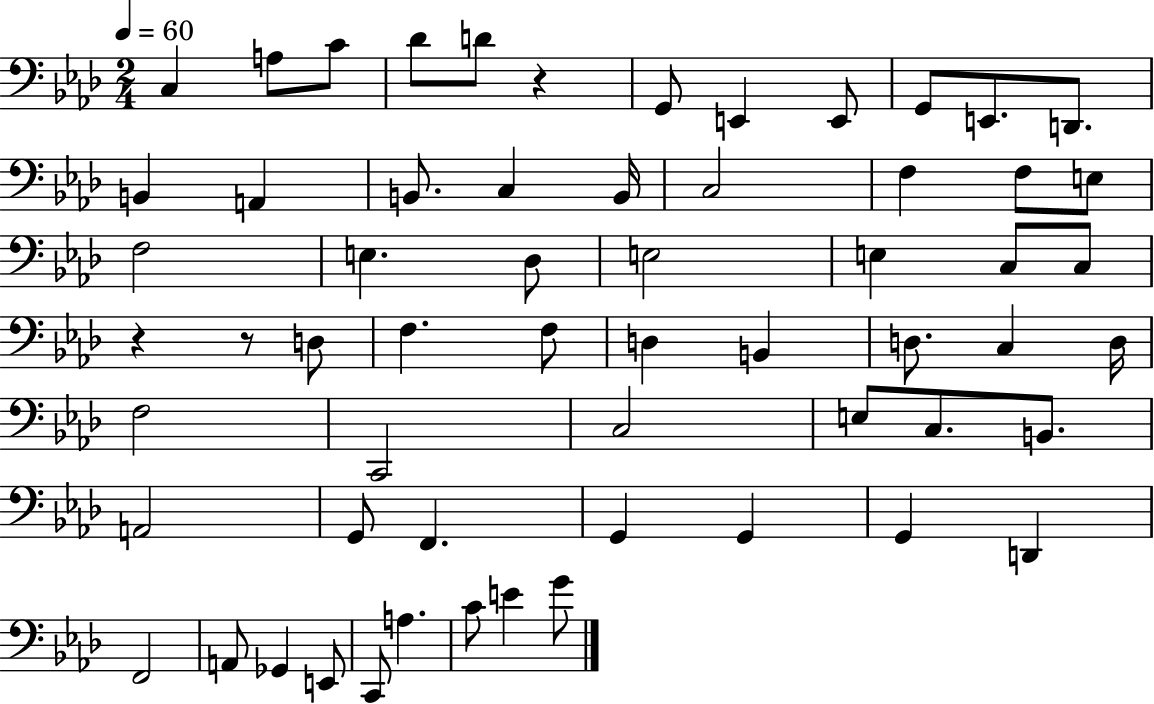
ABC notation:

X:1
T:
M:2/4
L:1/8
Q:1/4=60
K:Ab clef=bass
C,2 =A, C | D =D z2 | G,, =E,,2 =E,, | G,, =E,,3/2 =D,,3/2 |
=B,,2 =A,,2 | =B,,3/2 C,2 =B,,/2 | C,4 | F,2 F, =E, |
F,4 | =E,3 D, | =E,4 | =E,2 C, C, |
z2 z =D, | F,3 F, | =D,2 =B,,2 | =D,3/2 C,2 =D,/2 |
F,4 | C,,4 | C,4 | =E, C,3/2 =B,,3/2 |
=A,,4 | G,, F,,3 | G,,2 G,,2 | G,,2 =D,,2 |
F,,4 | =A,, _G,,2 =E,, | C,, =A,3 | C =E2 G |]